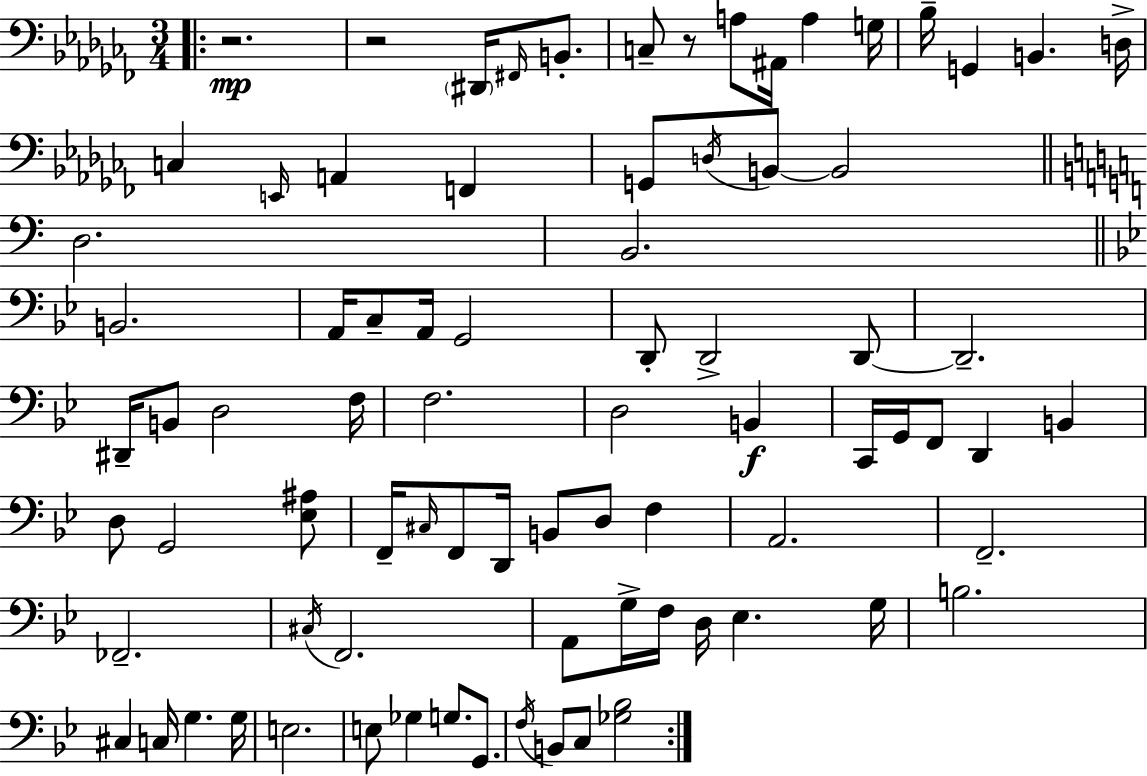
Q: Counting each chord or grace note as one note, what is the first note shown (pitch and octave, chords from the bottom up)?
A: D#2